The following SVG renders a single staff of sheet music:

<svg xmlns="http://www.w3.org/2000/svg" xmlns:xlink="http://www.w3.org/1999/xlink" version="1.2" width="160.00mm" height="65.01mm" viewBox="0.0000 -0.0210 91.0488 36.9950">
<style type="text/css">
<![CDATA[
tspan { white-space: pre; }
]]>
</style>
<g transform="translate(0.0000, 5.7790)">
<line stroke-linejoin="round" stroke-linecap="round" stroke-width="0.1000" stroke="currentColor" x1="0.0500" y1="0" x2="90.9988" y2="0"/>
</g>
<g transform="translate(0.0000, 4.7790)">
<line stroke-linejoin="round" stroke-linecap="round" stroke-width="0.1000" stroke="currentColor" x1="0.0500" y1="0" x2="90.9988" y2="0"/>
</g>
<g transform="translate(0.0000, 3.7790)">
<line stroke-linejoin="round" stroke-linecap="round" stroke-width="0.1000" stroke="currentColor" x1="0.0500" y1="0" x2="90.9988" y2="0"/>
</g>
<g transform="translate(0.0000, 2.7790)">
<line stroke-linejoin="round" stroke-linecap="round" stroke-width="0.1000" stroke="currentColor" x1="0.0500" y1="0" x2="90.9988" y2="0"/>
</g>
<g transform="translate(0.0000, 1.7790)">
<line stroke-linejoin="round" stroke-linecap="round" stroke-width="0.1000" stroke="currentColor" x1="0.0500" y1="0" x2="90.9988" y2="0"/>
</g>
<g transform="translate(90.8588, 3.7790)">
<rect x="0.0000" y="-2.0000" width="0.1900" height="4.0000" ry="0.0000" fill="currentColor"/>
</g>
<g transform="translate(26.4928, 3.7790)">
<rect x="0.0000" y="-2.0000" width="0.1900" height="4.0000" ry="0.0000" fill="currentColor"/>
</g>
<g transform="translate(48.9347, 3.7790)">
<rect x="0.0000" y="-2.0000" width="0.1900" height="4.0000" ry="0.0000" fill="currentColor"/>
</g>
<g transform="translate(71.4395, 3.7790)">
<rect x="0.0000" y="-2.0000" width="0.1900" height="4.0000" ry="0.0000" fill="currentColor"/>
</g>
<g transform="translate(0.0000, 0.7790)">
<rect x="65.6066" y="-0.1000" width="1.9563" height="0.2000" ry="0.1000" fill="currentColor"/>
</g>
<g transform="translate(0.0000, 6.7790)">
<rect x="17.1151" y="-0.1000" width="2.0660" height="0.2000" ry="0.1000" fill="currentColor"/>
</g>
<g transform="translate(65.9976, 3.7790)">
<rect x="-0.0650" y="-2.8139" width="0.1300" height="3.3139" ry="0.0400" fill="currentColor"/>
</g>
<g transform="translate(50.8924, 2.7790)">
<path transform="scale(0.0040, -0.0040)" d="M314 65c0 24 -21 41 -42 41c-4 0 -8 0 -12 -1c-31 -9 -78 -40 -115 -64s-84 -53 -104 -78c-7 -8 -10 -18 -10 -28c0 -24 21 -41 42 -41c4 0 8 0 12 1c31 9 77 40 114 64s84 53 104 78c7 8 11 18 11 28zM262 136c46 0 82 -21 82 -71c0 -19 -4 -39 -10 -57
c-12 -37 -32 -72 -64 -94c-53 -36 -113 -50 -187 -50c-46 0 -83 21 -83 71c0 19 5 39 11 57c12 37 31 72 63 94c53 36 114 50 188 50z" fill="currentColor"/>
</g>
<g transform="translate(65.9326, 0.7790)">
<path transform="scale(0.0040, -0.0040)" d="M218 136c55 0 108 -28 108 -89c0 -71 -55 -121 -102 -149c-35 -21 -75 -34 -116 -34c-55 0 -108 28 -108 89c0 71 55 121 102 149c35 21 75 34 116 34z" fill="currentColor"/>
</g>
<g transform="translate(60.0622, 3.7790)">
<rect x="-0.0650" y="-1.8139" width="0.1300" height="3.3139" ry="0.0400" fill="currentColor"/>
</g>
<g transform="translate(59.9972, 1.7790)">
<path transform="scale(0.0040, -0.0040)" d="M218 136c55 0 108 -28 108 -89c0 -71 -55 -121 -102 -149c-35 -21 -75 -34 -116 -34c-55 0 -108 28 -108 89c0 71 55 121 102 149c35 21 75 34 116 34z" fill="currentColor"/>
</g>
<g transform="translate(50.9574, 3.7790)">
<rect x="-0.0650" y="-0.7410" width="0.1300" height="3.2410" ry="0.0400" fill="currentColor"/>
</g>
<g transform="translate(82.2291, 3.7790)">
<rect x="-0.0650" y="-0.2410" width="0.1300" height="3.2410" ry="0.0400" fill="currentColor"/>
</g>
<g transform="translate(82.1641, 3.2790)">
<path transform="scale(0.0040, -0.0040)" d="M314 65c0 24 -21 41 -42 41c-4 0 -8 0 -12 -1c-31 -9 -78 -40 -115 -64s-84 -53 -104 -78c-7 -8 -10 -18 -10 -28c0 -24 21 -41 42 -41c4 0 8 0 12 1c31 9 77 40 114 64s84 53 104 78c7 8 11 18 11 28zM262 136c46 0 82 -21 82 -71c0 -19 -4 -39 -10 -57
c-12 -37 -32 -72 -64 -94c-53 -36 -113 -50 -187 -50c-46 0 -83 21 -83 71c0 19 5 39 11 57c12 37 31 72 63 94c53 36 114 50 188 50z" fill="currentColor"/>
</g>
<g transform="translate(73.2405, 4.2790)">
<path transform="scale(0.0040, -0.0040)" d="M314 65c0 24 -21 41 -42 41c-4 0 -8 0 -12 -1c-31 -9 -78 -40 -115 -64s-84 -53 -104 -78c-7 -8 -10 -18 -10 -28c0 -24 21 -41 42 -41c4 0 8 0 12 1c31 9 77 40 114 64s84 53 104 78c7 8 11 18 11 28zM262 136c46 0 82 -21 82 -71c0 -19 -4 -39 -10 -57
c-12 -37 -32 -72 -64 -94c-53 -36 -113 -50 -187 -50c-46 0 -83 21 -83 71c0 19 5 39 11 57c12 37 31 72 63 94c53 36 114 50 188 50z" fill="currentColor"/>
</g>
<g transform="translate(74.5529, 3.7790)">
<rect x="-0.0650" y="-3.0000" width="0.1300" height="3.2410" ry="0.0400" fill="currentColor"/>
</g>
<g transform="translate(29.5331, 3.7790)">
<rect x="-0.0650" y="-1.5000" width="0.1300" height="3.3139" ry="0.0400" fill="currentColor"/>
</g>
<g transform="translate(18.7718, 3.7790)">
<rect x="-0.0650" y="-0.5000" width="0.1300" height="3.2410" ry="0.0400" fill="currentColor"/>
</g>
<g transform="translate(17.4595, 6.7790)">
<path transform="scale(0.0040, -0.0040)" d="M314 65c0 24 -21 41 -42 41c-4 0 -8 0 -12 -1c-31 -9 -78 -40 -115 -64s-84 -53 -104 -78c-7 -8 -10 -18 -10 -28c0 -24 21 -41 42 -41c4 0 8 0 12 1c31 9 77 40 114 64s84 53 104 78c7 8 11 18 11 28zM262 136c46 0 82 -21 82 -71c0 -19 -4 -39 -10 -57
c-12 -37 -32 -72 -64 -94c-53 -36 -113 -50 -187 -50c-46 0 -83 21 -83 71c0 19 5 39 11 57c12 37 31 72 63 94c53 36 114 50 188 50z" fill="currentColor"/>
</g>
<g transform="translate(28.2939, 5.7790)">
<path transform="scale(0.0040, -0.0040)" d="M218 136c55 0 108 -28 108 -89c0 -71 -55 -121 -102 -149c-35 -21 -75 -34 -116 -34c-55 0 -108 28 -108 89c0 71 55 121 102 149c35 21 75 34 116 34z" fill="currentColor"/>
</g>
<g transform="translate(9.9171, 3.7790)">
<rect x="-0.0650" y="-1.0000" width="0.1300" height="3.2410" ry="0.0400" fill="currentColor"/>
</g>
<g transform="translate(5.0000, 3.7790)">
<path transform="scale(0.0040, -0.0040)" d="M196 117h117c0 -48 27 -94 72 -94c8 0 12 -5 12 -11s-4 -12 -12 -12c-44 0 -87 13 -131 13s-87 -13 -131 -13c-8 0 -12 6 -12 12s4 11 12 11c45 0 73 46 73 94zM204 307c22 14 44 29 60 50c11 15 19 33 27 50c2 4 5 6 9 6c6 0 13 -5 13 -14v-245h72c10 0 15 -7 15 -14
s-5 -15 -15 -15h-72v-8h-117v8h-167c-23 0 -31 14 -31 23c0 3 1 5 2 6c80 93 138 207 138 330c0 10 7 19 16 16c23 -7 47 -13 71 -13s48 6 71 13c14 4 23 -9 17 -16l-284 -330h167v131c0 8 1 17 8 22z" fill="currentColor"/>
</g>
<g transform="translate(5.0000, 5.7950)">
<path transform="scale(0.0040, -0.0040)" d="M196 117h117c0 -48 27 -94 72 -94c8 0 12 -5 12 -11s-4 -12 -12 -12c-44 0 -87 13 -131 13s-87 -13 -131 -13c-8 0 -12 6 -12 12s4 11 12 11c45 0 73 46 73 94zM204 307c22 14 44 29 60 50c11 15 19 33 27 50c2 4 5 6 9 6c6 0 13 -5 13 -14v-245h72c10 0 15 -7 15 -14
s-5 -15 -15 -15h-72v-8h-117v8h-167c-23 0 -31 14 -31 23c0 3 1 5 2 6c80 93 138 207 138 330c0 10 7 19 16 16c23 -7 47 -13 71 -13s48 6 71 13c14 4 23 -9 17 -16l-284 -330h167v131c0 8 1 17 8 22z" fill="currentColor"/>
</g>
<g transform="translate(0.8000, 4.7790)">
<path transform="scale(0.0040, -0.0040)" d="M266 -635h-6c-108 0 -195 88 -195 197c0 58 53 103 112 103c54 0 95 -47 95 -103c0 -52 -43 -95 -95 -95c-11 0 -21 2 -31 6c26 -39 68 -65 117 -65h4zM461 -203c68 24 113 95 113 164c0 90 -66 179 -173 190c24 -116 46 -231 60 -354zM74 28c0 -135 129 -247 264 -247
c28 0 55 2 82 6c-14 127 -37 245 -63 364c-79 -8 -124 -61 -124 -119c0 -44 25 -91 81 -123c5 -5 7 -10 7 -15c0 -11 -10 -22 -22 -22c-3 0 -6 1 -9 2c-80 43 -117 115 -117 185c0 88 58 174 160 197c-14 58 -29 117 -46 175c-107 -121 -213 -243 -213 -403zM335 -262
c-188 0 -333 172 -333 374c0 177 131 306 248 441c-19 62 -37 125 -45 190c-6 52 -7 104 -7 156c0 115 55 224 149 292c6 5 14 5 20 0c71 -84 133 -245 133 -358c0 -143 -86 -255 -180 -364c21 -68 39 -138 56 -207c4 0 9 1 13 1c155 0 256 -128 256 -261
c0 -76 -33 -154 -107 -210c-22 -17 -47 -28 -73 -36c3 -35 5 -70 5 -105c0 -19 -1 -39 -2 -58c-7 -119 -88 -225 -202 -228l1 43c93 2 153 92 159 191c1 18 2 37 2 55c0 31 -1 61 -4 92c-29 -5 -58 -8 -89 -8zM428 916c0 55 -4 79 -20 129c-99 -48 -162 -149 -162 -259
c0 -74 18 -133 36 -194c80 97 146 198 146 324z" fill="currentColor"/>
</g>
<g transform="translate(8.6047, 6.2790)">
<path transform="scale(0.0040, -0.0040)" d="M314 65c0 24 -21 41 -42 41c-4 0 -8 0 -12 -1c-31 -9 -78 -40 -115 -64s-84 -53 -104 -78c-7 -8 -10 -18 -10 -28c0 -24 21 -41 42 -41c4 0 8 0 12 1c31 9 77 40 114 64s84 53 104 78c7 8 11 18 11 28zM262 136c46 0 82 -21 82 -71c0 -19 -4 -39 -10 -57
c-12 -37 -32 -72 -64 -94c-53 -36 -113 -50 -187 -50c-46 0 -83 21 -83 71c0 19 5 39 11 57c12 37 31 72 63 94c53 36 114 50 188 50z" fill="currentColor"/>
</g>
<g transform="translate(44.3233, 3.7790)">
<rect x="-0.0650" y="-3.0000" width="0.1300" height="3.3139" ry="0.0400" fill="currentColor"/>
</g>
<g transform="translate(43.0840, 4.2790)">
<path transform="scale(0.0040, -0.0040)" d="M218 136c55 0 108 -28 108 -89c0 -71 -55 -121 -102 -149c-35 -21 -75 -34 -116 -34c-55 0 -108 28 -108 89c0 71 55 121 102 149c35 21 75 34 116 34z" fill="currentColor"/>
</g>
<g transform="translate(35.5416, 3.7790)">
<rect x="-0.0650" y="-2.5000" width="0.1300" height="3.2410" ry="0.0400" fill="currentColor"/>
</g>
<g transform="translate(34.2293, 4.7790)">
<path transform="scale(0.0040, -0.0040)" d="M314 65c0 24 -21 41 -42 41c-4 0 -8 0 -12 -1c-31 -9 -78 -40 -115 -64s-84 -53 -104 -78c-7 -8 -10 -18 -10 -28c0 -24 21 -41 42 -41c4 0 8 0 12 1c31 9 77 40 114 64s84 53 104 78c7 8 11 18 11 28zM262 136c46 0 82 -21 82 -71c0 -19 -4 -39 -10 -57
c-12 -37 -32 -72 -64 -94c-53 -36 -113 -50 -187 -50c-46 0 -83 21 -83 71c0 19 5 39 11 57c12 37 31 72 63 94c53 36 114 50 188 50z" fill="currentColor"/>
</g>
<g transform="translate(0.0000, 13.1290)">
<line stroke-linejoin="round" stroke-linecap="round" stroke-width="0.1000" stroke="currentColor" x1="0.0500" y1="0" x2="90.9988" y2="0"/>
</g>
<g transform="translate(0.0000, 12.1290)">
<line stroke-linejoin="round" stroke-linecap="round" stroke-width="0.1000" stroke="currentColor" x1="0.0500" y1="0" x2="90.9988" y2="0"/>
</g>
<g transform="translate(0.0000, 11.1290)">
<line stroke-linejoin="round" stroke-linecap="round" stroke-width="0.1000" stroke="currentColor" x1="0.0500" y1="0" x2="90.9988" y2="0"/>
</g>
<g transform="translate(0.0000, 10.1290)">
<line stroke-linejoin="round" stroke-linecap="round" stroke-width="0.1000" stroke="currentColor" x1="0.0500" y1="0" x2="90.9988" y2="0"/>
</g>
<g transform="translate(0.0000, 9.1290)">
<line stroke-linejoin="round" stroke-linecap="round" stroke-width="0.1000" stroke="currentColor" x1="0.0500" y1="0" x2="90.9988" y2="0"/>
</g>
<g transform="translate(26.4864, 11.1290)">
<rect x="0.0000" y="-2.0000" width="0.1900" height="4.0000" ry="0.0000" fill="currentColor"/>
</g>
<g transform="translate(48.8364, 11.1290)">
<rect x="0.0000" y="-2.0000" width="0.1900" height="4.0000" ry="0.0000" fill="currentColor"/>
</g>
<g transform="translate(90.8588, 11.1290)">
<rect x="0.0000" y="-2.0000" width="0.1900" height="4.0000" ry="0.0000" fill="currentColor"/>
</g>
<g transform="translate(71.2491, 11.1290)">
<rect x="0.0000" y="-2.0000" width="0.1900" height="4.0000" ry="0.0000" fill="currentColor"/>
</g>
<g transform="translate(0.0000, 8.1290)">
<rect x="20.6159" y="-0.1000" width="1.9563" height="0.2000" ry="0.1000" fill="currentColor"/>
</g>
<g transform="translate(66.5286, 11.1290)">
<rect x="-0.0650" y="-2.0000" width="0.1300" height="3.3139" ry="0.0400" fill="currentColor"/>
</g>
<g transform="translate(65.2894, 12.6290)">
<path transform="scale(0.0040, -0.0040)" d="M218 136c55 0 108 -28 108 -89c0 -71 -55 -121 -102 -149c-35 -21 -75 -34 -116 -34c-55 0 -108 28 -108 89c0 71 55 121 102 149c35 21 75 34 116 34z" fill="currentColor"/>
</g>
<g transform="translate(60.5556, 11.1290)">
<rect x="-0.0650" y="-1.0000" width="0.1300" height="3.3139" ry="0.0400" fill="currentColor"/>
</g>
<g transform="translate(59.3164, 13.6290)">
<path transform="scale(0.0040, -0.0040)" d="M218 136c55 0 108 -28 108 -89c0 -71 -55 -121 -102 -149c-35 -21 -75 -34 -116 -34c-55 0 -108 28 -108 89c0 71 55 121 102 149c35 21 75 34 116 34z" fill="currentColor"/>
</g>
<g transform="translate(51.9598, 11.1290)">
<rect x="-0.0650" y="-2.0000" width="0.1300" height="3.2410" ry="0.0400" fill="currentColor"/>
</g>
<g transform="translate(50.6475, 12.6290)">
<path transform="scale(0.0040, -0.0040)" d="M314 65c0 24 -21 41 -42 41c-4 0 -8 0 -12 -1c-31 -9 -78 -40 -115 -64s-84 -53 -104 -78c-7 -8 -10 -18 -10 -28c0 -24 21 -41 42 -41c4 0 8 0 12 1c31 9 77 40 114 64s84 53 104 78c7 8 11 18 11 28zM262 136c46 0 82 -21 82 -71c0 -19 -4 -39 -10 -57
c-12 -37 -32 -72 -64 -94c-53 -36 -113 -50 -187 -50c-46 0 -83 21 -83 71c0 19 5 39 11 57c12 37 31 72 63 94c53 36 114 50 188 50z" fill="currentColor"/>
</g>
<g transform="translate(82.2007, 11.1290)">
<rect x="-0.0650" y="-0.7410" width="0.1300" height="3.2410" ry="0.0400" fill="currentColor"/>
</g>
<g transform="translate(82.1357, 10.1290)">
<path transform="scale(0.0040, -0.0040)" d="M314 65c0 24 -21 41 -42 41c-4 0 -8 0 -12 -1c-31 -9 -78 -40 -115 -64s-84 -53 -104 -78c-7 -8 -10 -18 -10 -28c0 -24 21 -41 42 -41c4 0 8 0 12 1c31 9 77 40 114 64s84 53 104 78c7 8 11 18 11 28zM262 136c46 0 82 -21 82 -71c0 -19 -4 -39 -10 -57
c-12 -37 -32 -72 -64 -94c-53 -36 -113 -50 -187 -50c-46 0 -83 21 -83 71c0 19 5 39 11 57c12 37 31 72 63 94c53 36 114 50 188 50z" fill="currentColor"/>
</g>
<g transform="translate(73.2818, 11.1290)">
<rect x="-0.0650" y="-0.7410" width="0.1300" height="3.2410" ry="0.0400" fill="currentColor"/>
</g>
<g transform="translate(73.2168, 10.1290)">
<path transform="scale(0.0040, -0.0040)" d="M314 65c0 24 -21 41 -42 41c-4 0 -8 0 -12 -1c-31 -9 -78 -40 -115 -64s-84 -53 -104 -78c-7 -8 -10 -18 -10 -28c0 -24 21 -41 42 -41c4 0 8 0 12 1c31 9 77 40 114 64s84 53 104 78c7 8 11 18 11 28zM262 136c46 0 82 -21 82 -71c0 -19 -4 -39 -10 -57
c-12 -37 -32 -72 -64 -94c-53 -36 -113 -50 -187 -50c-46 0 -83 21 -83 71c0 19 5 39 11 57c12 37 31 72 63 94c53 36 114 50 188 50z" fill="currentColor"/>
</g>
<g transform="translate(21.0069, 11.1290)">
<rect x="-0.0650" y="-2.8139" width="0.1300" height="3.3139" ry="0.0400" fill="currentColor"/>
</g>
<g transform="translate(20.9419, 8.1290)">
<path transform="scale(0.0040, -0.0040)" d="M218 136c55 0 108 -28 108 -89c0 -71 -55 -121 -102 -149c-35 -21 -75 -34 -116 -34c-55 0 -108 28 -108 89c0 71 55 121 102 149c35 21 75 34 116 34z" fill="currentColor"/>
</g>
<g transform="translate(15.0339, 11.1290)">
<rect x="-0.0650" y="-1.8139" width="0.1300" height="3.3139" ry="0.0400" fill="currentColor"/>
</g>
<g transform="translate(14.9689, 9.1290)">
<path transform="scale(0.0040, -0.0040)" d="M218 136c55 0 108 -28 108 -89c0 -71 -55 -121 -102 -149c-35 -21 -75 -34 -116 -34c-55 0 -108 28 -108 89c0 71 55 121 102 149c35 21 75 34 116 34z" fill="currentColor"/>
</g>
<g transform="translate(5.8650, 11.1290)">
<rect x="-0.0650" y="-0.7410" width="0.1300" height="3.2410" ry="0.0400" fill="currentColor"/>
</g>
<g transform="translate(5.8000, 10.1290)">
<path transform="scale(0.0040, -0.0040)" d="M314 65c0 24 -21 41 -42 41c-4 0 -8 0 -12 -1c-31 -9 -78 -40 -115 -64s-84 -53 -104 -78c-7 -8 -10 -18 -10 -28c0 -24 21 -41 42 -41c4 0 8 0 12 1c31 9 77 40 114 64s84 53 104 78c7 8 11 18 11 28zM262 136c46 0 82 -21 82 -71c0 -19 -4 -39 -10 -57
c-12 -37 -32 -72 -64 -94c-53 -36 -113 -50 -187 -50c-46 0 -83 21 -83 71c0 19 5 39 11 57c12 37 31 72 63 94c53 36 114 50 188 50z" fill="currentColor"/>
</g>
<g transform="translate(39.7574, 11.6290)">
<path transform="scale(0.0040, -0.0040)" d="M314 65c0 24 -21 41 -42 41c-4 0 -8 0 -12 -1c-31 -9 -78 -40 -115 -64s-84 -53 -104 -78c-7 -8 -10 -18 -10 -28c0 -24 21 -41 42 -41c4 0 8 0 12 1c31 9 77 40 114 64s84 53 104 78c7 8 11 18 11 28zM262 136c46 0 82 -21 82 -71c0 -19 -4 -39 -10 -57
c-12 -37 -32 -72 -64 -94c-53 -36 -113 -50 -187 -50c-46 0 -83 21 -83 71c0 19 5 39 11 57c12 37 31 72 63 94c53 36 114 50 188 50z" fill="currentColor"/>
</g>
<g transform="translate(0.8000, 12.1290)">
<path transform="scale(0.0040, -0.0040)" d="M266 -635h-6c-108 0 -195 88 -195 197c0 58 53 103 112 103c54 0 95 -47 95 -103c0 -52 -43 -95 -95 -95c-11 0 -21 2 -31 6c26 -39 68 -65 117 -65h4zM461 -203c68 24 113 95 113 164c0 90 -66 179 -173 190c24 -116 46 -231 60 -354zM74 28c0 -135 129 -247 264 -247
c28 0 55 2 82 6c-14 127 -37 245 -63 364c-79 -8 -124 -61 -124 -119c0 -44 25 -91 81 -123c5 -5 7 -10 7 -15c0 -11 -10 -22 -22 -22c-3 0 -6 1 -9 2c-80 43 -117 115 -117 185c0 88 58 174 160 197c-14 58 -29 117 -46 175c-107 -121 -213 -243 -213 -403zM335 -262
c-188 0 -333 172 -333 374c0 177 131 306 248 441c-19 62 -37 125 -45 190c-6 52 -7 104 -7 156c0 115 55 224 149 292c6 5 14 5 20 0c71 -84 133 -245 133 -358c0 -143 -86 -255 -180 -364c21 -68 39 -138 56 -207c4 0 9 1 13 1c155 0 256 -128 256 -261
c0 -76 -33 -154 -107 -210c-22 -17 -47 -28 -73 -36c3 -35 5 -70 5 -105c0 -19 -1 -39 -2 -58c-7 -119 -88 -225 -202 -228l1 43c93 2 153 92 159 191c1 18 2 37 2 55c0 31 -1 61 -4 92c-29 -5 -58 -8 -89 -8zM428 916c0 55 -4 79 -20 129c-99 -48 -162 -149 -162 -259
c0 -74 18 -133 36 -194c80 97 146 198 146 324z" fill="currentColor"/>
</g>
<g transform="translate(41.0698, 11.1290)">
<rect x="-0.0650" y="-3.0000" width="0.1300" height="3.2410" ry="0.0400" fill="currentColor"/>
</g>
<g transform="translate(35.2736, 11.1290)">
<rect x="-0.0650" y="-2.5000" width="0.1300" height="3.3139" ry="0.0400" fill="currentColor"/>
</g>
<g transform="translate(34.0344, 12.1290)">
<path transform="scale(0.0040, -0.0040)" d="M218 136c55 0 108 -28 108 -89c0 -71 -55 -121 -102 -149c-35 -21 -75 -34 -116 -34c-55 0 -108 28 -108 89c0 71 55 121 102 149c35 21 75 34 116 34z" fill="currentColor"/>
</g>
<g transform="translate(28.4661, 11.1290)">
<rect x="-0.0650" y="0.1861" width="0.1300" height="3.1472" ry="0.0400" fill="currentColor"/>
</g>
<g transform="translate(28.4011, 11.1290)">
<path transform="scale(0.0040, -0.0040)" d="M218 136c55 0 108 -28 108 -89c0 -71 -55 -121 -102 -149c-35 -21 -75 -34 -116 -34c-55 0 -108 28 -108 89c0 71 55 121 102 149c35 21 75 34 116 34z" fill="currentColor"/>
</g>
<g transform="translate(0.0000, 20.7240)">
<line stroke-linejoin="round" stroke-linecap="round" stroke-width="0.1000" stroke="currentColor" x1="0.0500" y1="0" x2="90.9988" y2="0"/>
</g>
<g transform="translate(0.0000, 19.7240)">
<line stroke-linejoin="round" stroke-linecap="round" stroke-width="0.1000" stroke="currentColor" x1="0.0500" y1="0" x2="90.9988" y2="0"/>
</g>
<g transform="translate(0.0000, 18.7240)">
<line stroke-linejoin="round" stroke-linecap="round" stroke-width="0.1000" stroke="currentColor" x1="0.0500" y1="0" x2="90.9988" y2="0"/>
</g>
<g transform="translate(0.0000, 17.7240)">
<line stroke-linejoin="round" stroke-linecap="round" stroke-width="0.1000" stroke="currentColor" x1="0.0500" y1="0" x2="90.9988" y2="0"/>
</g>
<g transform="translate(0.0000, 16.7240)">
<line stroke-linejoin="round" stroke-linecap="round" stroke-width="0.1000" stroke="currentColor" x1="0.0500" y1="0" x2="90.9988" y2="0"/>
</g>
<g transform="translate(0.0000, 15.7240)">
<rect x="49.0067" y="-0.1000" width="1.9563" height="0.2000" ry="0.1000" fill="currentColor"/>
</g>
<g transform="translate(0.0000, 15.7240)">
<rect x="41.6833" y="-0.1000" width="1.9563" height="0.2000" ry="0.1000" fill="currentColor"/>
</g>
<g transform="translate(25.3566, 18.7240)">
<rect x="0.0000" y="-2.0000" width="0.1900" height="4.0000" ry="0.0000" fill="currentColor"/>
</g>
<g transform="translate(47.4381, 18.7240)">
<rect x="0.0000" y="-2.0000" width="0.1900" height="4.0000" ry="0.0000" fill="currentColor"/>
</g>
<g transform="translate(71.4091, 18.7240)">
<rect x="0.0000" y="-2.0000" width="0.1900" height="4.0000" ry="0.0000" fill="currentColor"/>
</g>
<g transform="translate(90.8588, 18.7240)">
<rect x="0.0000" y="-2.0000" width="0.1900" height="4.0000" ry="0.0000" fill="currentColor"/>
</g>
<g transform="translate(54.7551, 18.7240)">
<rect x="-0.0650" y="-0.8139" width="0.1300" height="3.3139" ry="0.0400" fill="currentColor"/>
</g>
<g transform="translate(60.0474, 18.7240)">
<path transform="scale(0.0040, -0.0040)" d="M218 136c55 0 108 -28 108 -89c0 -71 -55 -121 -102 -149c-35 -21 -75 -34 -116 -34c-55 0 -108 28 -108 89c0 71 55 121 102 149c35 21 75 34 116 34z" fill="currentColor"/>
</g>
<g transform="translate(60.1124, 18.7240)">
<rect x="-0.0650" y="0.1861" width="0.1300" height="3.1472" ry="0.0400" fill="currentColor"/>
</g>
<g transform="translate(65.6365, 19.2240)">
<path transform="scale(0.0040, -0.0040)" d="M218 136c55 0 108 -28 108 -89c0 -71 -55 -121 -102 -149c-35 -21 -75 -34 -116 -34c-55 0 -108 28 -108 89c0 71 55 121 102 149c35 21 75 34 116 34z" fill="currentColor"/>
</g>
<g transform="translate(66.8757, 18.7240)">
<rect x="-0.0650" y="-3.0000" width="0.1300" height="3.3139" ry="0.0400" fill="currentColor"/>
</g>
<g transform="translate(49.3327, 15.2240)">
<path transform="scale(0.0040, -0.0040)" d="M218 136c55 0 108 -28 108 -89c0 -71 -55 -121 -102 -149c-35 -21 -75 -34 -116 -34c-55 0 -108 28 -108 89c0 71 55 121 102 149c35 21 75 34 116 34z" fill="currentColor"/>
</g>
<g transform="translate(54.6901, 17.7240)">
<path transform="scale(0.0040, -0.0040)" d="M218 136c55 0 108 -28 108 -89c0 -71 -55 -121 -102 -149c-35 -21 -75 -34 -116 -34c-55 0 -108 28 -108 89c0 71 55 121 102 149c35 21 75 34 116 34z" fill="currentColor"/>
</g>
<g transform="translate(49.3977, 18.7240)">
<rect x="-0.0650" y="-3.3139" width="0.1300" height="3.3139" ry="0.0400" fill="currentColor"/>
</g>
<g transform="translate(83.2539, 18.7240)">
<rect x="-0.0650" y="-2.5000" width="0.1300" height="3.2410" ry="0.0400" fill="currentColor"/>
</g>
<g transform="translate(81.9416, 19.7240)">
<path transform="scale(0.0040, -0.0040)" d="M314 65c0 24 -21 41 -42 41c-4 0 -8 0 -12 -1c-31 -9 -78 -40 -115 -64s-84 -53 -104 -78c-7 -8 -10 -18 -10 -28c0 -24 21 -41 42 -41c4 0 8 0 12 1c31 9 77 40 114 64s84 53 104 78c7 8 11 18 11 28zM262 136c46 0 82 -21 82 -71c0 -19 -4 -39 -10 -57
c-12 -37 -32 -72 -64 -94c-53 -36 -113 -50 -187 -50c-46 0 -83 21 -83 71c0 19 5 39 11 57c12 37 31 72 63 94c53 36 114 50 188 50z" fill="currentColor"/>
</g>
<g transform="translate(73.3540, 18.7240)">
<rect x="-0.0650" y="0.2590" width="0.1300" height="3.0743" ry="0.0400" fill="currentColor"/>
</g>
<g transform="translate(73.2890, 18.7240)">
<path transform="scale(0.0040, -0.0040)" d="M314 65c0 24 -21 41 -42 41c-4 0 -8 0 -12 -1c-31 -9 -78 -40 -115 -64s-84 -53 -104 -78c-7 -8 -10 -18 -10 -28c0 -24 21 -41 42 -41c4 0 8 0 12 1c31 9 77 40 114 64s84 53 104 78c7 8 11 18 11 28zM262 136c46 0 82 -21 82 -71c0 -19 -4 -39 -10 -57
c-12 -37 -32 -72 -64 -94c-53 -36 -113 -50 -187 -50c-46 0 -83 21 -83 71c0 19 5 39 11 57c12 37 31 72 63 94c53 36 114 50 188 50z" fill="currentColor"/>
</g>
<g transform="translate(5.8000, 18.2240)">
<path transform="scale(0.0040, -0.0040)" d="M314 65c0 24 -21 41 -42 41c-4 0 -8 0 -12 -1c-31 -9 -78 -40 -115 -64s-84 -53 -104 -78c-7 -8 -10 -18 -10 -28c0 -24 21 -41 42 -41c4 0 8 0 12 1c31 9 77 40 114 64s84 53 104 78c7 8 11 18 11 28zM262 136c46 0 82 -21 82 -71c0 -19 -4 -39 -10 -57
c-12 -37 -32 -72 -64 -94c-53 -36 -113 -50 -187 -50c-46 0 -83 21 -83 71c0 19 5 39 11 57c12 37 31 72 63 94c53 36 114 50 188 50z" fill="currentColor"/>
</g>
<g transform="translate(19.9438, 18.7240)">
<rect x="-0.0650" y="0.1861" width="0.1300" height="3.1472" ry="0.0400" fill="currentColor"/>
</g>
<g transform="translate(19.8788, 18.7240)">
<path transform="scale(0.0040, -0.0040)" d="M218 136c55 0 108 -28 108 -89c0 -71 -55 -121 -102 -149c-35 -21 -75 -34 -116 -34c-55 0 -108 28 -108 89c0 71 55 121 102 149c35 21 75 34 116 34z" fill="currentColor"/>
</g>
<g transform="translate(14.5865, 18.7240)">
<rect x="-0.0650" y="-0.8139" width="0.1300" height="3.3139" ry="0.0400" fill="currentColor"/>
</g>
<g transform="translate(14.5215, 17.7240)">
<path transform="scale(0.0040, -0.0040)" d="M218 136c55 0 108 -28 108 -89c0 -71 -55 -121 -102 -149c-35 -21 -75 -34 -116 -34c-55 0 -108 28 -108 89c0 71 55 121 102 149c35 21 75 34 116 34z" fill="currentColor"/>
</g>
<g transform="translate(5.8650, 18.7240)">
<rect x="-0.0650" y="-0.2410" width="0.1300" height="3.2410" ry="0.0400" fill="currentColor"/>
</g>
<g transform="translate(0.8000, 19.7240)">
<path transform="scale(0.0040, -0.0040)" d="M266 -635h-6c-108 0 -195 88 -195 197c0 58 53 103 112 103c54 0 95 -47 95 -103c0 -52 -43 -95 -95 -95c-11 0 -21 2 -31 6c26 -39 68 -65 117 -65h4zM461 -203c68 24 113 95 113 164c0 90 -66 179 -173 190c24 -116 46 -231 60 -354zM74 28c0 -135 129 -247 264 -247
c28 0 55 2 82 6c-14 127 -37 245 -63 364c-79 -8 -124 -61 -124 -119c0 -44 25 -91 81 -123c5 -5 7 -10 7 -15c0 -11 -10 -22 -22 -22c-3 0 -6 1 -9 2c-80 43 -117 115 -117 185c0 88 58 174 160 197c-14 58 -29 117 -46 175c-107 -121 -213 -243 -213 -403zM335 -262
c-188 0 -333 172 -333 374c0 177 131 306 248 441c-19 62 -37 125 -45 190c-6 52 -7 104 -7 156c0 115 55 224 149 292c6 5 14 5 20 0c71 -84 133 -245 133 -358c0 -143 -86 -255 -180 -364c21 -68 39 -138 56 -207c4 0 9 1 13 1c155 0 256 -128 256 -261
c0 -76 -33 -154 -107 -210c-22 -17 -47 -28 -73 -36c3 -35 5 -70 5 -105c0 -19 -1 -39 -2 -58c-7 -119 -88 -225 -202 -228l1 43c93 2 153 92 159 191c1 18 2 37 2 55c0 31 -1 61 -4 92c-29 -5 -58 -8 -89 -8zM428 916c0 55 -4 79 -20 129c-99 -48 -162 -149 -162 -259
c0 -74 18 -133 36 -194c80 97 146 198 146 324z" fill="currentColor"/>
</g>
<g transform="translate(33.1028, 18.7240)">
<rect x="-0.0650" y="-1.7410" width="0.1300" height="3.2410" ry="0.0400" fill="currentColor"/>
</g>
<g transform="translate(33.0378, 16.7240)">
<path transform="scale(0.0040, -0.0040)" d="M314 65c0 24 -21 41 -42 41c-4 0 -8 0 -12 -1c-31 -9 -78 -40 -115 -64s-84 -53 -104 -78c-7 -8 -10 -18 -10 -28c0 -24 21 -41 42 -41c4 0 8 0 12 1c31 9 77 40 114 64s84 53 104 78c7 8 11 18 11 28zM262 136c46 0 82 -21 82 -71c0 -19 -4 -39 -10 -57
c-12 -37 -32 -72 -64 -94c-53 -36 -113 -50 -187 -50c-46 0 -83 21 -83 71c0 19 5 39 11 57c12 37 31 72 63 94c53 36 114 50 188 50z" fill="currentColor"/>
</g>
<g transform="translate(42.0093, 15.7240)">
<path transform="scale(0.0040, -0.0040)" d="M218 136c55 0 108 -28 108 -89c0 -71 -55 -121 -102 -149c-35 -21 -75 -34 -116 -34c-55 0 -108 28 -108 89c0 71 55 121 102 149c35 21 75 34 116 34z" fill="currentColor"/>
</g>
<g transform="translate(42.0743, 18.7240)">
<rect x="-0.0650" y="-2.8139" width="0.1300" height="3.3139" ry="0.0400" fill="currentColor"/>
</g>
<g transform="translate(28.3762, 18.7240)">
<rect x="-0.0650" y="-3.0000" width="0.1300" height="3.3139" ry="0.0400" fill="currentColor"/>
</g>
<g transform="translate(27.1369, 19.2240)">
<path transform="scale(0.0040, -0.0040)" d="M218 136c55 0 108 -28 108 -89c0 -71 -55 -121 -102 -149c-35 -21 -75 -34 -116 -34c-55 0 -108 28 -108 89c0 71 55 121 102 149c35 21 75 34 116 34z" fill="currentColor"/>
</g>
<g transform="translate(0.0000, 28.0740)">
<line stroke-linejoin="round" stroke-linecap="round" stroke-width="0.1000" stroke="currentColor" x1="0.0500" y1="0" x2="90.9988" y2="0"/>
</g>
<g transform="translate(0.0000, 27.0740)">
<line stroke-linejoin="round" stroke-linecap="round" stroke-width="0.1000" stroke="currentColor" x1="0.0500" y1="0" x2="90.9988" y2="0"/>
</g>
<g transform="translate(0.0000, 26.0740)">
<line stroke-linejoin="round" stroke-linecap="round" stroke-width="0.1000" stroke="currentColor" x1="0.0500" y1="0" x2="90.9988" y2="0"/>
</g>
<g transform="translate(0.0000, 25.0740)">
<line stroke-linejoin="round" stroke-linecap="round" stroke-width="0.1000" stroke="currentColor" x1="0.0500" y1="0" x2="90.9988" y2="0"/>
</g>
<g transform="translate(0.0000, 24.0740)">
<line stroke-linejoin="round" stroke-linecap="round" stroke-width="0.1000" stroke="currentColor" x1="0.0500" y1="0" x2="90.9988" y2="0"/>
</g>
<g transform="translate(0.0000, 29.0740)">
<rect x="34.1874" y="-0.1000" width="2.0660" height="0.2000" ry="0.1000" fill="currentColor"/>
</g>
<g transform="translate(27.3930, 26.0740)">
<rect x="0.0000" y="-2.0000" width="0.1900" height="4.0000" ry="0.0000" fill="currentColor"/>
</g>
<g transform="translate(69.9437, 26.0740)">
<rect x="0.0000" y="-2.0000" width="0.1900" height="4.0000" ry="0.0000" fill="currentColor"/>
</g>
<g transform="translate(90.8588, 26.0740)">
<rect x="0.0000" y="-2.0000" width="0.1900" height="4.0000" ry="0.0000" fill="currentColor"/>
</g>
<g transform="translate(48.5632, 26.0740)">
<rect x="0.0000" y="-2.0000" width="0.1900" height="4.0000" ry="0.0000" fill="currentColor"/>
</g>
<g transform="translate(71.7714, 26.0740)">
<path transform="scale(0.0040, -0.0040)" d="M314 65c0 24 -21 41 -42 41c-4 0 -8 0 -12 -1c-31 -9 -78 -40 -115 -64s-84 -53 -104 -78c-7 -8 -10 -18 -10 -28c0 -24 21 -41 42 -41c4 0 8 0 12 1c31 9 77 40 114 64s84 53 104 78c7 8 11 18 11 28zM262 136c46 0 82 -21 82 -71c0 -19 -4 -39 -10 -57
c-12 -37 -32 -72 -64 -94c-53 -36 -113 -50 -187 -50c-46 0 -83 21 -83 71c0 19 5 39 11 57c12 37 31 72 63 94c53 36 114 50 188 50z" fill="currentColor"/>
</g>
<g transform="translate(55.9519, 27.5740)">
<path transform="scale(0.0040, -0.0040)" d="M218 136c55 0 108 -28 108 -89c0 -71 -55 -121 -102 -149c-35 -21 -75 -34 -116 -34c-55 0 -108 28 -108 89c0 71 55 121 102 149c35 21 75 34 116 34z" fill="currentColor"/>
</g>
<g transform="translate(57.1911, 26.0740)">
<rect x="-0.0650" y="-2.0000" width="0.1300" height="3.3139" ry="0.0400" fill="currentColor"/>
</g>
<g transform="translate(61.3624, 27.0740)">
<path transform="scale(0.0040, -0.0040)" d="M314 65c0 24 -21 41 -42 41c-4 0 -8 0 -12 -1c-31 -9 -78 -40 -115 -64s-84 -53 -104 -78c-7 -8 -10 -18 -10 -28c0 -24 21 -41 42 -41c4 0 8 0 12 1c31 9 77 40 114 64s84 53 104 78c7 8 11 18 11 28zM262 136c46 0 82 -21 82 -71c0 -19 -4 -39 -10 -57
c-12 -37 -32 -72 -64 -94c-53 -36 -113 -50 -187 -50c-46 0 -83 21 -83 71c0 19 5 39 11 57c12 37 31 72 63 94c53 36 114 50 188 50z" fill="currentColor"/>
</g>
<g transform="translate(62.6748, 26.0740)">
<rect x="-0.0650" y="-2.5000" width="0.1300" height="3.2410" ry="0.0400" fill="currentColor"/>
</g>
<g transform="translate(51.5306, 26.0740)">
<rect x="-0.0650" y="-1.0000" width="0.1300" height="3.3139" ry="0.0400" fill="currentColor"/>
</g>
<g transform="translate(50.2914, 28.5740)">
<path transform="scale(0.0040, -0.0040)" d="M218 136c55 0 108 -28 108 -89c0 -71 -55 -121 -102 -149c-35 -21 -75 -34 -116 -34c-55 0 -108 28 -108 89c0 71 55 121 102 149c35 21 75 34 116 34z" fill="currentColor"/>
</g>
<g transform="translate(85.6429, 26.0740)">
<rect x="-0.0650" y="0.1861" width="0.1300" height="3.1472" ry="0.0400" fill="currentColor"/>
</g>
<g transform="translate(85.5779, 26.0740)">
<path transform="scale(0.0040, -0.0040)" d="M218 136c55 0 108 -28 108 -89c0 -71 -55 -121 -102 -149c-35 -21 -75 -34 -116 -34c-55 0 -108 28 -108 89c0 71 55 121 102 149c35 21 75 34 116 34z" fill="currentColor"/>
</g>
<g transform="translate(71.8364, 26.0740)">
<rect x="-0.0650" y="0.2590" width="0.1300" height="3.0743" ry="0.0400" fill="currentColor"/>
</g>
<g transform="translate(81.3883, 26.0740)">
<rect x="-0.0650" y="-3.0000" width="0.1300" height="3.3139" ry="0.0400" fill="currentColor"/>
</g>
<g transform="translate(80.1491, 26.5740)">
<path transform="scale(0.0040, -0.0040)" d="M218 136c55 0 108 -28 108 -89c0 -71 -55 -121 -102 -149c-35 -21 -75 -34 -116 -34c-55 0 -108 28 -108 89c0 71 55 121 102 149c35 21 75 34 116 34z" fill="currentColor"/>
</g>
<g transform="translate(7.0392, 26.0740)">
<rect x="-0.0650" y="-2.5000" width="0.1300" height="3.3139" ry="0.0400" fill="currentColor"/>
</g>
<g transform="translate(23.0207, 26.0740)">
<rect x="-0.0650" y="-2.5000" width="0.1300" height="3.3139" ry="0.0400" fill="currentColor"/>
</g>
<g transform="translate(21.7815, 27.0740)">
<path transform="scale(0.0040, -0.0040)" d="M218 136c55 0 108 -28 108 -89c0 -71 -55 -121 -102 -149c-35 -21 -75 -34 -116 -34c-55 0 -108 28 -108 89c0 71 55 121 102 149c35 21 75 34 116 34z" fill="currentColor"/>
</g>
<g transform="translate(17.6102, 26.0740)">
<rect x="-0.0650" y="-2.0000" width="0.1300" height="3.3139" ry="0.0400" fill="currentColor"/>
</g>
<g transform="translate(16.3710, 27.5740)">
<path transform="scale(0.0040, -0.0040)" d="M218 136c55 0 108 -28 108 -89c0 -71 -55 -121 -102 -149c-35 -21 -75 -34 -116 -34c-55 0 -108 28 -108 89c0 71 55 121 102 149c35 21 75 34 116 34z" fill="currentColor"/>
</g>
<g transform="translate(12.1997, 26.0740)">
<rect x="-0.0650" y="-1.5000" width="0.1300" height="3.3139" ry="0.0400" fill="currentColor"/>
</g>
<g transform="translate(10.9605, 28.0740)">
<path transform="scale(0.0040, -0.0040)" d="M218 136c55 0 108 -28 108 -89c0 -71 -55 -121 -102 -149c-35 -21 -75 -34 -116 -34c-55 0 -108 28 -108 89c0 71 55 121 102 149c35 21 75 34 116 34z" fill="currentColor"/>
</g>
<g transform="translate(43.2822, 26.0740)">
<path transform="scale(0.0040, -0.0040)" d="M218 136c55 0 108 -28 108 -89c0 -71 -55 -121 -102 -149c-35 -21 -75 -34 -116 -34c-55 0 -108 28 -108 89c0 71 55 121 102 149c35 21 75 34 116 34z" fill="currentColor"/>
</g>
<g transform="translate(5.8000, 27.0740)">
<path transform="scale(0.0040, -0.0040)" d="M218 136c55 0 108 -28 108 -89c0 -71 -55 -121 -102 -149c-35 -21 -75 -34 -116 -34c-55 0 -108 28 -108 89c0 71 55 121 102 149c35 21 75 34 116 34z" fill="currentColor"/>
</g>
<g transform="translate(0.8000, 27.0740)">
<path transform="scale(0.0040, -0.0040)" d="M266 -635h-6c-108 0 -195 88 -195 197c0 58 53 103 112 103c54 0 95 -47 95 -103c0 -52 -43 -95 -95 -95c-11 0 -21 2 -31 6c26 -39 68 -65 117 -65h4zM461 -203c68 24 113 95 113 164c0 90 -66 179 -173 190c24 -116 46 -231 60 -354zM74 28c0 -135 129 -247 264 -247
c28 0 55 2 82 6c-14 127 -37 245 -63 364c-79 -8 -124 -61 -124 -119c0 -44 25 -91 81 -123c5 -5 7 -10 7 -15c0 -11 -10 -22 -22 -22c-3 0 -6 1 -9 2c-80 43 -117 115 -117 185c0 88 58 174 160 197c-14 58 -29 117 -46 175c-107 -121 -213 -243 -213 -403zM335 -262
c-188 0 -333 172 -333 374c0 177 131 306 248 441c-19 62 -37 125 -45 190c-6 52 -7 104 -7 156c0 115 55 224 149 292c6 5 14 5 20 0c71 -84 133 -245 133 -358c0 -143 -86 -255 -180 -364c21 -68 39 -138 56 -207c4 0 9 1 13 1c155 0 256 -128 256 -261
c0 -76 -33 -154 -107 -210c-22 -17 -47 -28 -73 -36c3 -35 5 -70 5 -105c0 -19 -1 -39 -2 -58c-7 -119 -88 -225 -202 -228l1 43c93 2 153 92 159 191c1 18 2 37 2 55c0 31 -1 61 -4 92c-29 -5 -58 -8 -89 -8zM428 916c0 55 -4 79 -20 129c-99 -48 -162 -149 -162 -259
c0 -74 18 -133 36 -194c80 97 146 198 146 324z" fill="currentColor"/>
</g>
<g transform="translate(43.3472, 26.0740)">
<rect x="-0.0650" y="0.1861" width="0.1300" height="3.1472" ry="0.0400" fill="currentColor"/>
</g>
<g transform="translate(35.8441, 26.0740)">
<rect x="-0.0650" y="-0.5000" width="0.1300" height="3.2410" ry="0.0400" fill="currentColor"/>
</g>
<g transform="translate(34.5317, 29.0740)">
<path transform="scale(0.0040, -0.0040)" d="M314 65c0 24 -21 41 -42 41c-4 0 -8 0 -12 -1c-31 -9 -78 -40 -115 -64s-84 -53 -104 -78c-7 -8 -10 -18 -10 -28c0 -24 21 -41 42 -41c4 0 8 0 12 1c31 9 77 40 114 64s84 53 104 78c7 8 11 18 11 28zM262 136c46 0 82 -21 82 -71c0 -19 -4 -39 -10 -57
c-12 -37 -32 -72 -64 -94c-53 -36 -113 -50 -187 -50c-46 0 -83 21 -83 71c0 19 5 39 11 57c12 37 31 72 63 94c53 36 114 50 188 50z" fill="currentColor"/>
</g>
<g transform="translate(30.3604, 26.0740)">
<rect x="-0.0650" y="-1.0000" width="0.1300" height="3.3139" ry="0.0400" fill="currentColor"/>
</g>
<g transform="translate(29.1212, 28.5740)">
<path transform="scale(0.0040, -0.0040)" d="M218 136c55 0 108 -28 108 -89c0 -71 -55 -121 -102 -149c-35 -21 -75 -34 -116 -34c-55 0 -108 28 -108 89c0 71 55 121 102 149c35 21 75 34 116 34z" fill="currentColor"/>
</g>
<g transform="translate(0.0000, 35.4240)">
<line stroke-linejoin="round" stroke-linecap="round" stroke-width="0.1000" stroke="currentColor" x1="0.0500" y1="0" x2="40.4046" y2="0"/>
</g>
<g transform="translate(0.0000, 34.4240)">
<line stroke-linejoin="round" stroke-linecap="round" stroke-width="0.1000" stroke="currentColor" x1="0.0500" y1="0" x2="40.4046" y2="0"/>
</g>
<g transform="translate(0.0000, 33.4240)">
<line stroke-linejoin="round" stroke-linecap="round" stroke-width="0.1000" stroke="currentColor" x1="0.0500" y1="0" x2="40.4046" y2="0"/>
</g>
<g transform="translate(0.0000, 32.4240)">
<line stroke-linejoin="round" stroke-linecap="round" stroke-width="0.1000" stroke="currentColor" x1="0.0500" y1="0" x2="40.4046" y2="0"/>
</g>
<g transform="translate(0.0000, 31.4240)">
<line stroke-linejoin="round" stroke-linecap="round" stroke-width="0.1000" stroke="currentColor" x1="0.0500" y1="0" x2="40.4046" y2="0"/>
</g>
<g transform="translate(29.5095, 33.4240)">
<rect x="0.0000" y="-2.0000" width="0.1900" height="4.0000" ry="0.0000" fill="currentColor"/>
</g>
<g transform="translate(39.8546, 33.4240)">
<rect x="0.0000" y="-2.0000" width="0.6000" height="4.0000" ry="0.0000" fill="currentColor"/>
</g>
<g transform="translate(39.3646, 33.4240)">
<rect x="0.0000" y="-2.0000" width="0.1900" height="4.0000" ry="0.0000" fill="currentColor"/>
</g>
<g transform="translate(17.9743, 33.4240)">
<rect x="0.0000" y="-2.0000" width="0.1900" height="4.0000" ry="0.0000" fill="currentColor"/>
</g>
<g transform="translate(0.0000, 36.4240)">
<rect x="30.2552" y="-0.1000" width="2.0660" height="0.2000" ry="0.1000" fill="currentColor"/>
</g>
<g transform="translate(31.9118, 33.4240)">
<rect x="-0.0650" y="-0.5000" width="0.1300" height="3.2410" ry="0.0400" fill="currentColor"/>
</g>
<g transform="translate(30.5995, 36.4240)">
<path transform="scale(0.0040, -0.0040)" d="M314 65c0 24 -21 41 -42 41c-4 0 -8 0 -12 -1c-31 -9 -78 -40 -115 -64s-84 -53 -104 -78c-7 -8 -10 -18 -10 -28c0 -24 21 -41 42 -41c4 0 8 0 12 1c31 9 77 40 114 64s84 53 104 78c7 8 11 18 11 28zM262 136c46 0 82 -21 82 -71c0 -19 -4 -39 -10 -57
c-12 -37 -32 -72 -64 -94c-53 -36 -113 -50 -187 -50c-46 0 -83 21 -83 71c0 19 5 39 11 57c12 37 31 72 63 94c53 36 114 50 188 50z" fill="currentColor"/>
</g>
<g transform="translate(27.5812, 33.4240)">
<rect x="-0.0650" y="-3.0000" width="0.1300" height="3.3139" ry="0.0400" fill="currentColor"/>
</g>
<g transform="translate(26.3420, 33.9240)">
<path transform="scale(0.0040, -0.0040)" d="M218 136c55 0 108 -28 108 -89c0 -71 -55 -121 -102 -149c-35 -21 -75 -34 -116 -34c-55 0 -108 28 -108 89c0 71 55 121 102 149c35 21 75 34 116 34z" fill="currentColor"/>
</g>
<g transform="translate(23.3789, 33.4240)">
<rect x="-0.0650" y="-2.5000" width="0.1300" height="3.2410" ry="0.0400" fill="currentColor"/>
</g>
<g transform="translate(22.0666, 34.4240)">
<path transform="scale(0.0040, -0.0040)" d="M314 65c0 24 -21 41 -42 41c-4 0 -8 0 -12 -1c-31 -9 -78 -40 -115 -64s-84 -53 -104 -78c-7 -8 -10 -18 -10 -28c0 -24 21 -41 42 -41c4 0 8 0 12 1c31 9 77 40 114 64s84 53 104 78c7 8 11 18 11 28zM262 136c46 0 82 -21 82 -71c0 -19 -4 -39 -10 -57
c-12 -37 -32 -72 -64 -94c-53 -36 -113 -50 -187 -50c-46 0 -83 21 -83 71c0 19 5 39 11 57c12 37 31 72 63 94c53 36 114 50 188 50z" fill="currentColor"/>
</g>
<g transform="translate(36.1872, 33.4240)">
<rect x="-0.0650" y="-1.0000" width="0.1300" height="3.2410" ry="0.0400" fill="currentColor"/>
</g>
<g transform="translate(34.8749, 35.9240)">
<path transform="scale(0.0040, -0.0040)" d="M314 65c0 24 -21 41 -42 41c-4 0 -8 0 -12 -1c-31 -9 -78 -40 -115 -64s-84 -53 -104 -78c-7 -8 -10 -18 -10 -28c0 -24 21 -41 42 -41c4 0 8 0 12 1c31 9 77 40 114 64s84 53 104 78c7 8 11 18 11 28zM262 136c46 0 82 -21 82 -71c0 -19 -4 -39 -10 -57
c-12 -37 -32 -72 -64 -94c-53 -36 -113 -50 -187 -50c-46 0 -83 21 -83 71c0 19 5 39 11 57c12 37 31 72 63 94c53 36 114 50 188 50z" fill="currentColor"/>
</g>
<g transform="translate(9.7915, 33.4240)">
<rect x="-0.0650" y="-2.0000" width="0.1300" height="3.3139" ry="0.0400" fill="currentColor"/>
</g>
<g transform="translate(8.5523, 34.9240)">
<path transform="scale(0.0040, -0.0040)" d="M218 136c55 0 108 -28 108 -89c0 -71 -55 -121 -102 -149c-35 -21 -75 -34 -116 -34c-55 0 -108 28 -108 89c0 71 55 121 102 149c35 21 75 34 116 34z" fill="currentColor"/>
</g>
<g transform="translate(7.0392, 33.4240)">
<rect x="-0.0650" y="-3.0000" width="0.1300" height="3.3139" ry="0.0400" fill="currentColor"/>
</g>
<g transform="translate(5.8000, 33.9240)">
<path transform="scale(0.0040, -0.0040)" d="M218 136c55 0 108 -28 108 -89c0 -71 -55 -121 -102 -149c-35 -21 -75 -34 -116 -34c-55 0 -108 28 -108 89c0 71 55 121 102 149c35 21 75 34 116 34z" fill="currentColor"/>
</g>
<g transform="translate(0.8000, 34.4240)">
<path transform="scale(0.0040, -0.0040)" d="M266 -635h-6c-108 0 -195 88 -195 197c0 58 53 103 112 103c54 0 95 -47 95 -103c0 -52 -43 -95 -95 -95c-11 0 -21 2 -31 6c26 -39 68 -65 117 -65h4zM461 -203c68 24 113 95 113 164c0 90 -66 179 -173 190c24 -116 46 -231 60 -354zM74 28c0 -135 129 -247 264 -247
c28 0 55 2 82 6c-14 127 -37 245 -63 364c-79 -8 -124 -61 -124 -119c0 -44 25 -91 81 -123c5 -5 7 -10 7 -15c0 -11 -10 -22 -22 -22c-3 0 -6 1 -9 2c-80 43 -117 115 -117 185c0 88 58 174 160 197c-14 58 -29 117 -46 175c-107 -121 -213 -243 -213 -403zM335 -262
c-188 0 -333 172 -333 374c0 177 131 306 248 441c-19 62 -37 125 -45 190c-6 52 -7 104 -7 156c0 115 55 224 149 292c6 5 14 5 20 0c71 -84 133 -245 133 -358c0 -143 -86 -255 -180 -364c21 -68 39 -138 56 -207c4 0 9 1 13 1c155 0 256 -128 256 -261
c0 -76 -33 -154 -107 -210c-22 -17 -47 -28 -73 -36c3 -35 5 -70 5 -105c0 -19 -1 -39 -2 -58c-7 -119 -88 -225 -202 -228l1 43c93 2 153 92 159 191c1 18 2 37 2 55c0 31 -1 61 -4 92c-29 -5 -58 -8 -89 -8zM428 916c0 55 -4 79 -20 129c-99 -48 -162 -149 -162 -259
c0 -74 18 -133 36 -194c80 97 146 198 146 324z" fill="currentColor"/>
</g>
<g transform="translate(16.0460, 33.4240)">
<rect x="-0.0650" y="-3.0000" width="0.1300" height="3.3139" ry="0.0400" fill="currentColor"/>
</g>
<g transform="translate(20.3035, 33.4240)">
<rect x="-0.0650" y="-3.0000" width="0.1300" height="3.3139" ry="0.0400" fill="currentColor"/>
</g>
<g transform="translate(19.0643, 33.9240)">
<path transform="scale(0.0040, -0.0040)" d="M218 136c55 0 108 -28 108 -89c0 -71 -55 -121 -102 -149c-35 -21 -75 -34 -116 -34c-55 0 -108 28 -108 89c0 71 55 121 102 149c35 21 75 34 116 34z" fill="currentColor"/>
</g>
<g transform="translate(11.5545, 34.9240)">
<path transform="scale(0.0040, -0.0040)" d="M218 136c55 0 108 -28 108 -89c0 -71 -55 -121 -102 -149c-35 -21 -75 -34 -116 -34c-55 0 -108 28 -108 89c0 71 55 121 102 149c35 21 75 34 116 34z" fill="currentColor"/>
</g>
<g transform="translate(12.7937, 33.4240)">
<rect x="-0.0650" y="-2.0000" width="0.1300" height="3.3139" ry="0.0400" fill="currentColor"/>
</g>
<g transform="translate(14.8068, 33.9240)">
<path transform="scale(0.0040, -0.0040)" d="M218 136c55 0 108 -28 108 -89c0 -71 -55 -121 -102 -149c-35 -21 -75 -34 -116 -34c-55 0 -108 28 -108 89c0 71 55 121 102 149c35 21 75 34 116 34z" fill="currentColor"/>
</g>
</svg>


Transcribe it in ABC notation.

X:1
T:
M:4/4
L:1/8
K:C
D4 C4 | E2 G4 A2 | d4 f2 a2 | A4 c4 |
d4 f2 a2 | B2 G2 A4 | F4 D2 F2 | d4 d4 |
c4 d2 B2 | A2 f4 a2 | b2 d2 B2 A2 | B4 G4 |
G2 E2 F2 G2 | D2 C4 B2 | D2 F2 G4 | B4 A2 B2 |
A2 F2 F2 A2 | A2 G4 A2 | C4 D4 |]